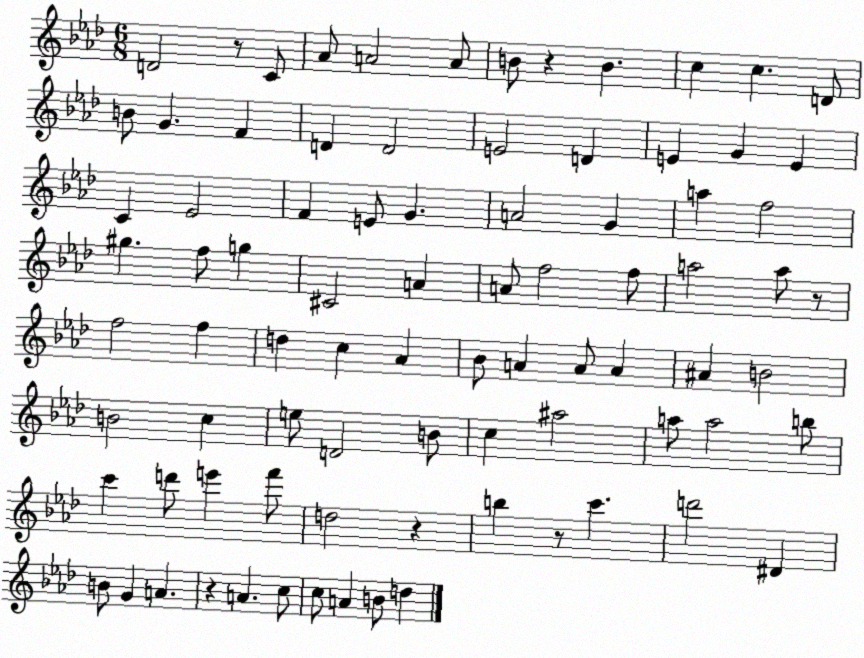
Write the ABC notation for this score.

X:1
T:
M:6/8
L:1/8
K:Ab
=D4 z C | A =A4 =A | =B z2 =B3 | c2 c3 =D |
=B G3 F2 | =D2 =D4 | =E4 =D2 | =E2 G2 =E2 |
C2 E4 | F2 =E G3 | =A4 G2 | =a2 f4 |
^g3 f =g2 | ^C4 =A2 | =A f4 f | =a4 =a z |
f4 f2 | =d2 c2 A2 | B =A2 =A =A2 | ^A2 =B4 |
=B4 c2 | =e =D4 =B | c2 ^a4 | =a =a4 =b |
c'2 =d' =e'2 f' | =d4 z2 | =b2 z c'3 | =d'4 ^D2 |
=B G2 =A3 | z2 =A3 c | c =A2 =B =d2 |]